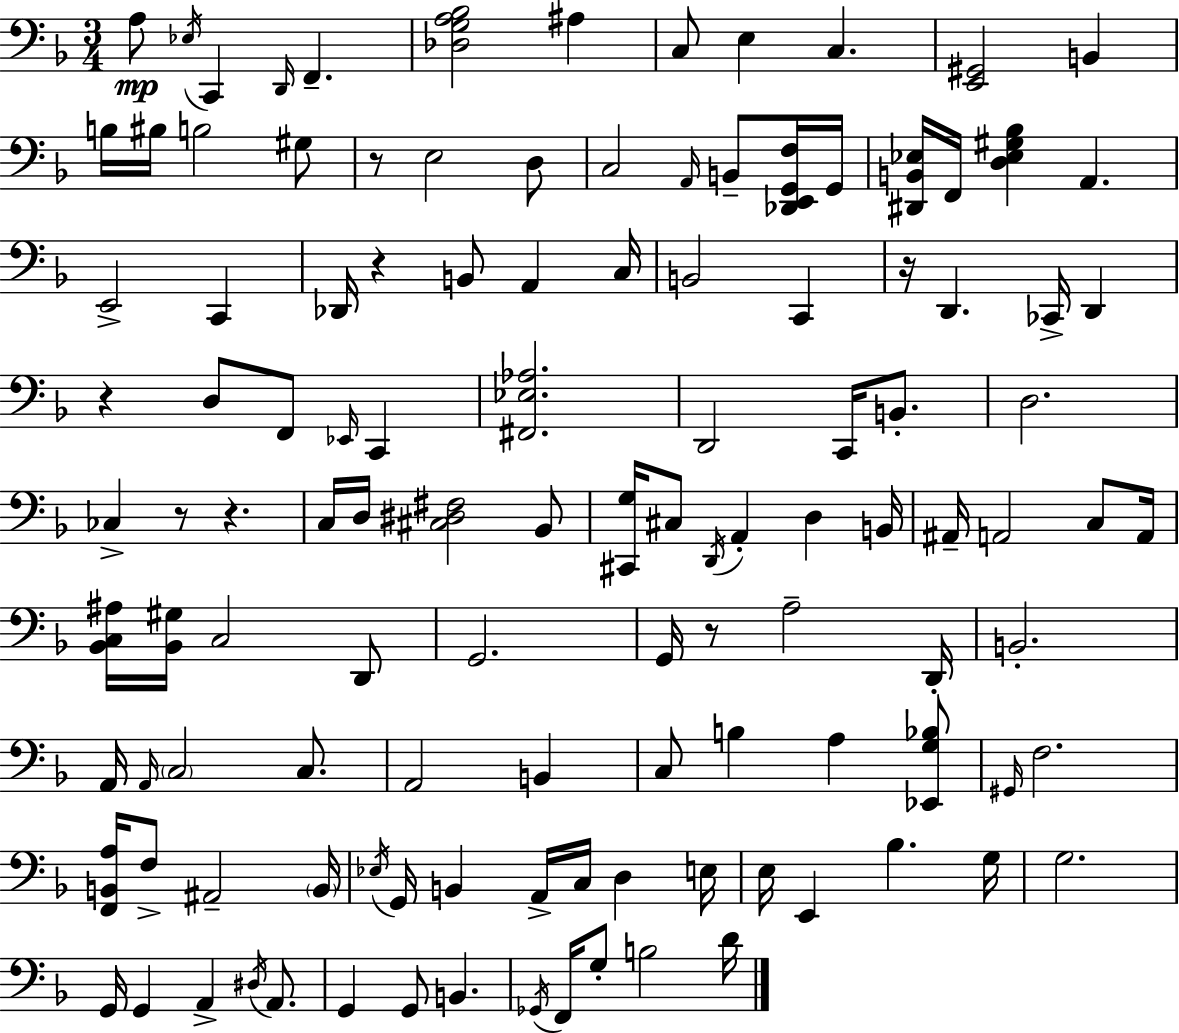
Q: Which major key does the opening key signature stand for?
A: F major